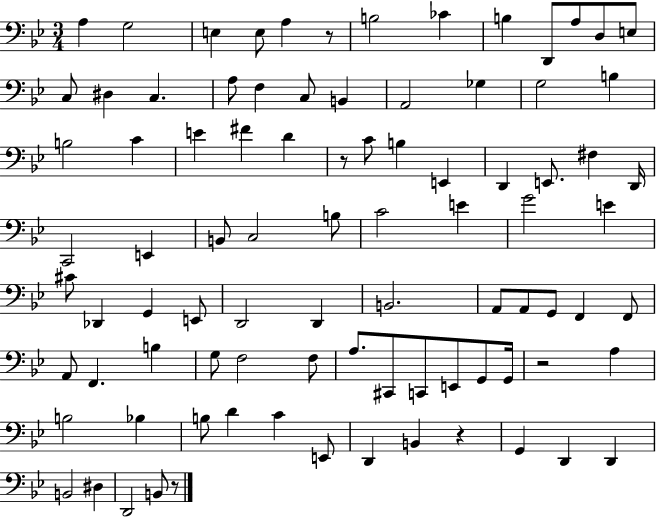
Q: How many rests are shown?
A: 5